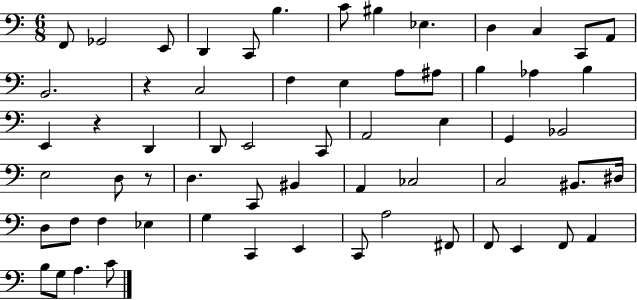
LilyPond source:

{
  \clef bass
  \numericTimeSignature
  \time 6/8
  \key c \major
  f,8 ges,2 e,8 | d,4 c,8 b4. | c'8 bis4 ees4. | d4 c4 c,8 a,8 | \break b,2. | r4 c2 | f4 e4 a8 ais8 | b4 aes4 b4 | \break e,4 r4 d,4 | d,8 e,2 c,8 | a,2 e4 | g,4 bes,2 | \break e2 d8 r8 | d4. c,8 bis,4 | a,4 ces2 | c2 bis,8. dis16 | \break d8 f8 f4 ees4 | g4 c,4 e,4 | c,8 a2 fis,8 | f,8 e,4 f,8 a,4 | \break b8 g8 a4. c'8 | \bar "|."
}